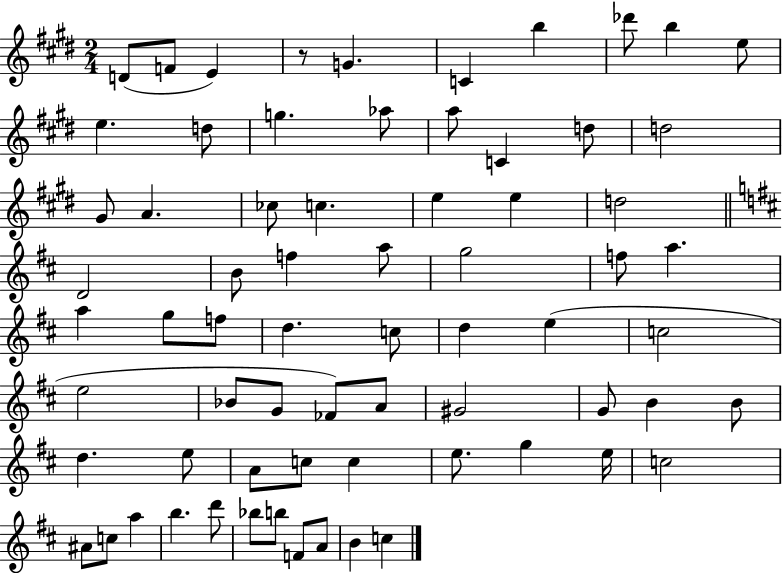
{
  \clef treble
  \numericTimeSignature
  \time 2/4
  \key e \major
  d'8( f'8 e'4) | r8 g'4. | c'4 b''4 | des'''8 b''4 e''8 | \break e''4. d''8 | g''4. aes''8 | a''8 c'4 d''8 | d''2 | \break gis'8 a'4. | ces''8 c''4. | e''4 e''4 | d''2 | \break \bar "||" \break \key d \major d'2 | b'8 f''4 a''8 | g''2 | f''8 a''4. | \break a''4 g''8 f''8 | d''4. c''8 | d''4 e''4( | c''2 | \break e''2 | bes'8 g'8 fes'8) a'8 | gis'2 | g'8 b'4 b'8 | \break d''4. e''8 | a'8 c''8 c''4 | e''8. g''4 e''16 | c''2 | \break ais'8 c''8 a''4 | b''4. d'''8 | bes''8 b''8 f'8 a'8 | b'4 c''4 | \break \bar "|."
}